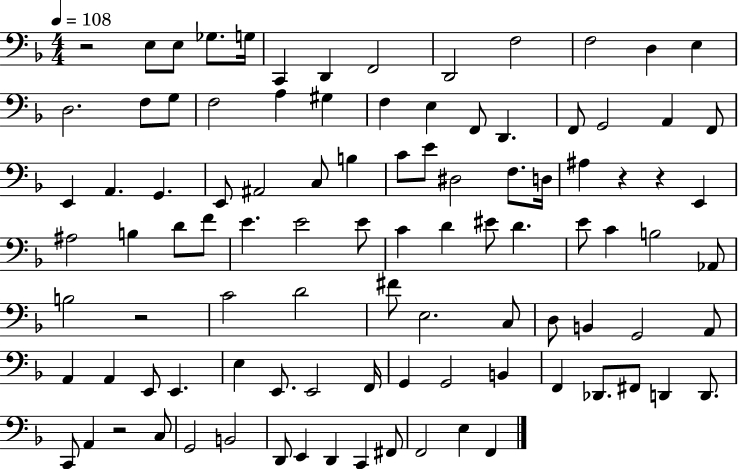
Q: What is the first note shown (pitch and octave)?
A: E3